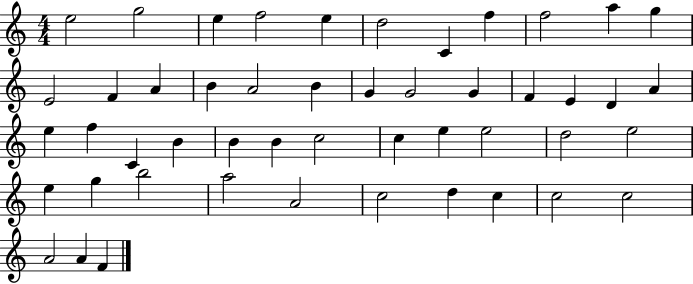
X:1
T:
M:4/4
L:1/8
K:C
e4 g4 | e2 f4 e2 | d4 C2 f2 | f4 a2 g2 |
E4 F2 A2 | B2 A4 B2 | G2 G4 G2 | F2 E2 D2 A2 |
e2 f2 C2 B2 | B2 B2 c4 | c2 e2 e4 | d4 e4 |
e2 g2 b4 | a4 A4 | c4 d2 c2 | c4 c4 |
A4 A2 F2 |]